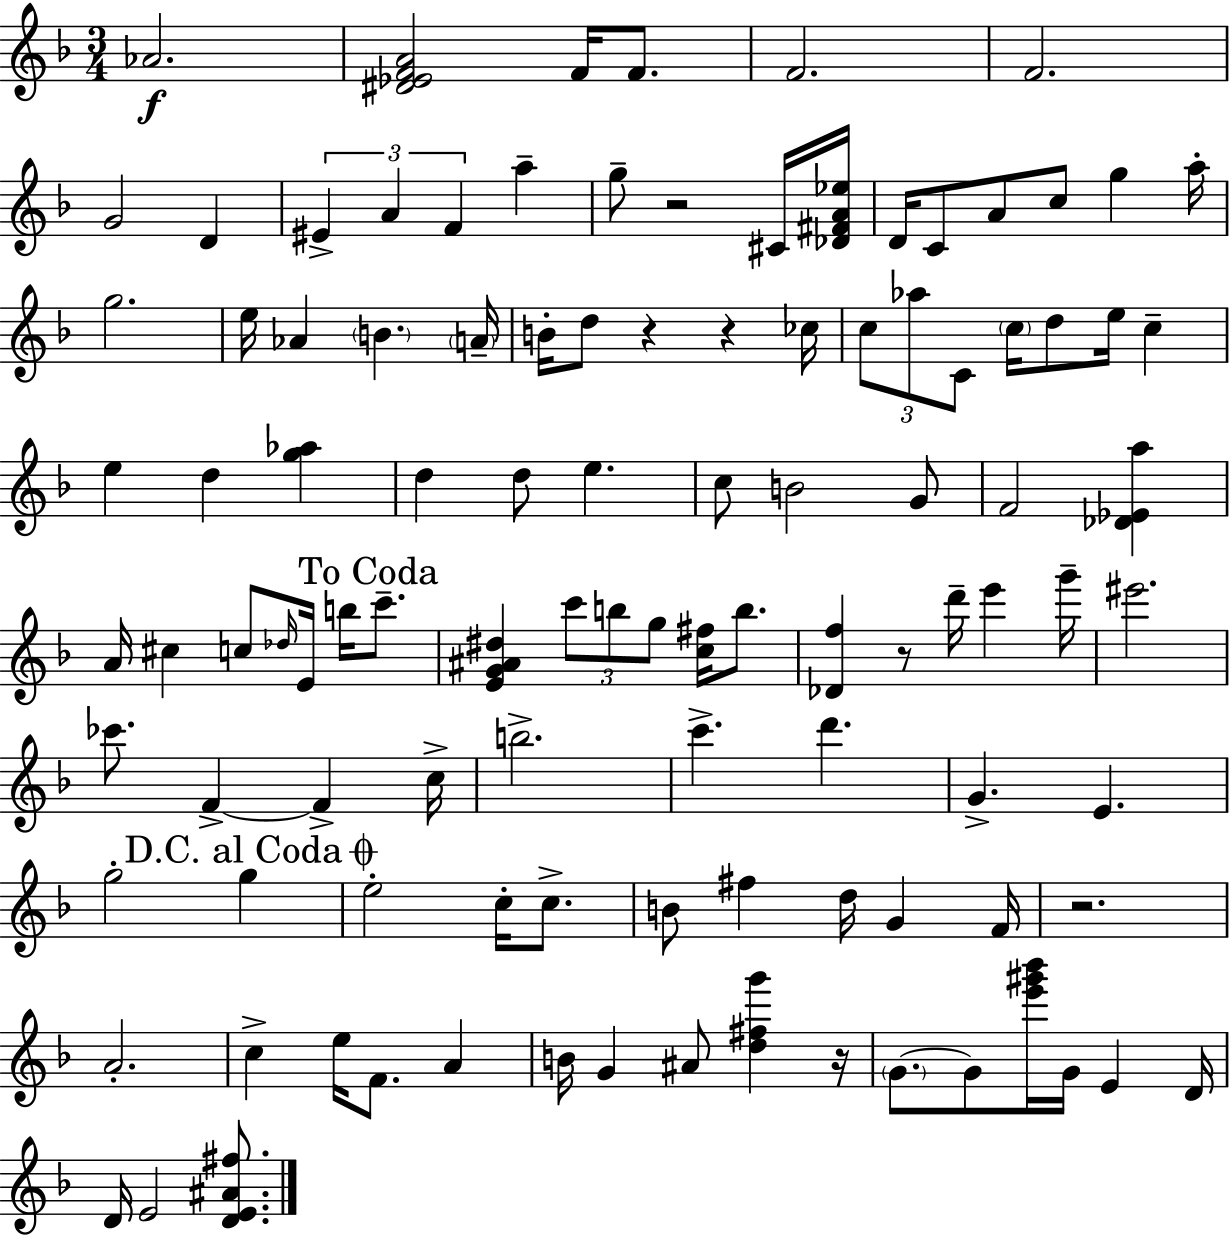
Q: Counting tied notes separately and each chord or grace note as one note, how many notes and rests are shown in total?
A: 108